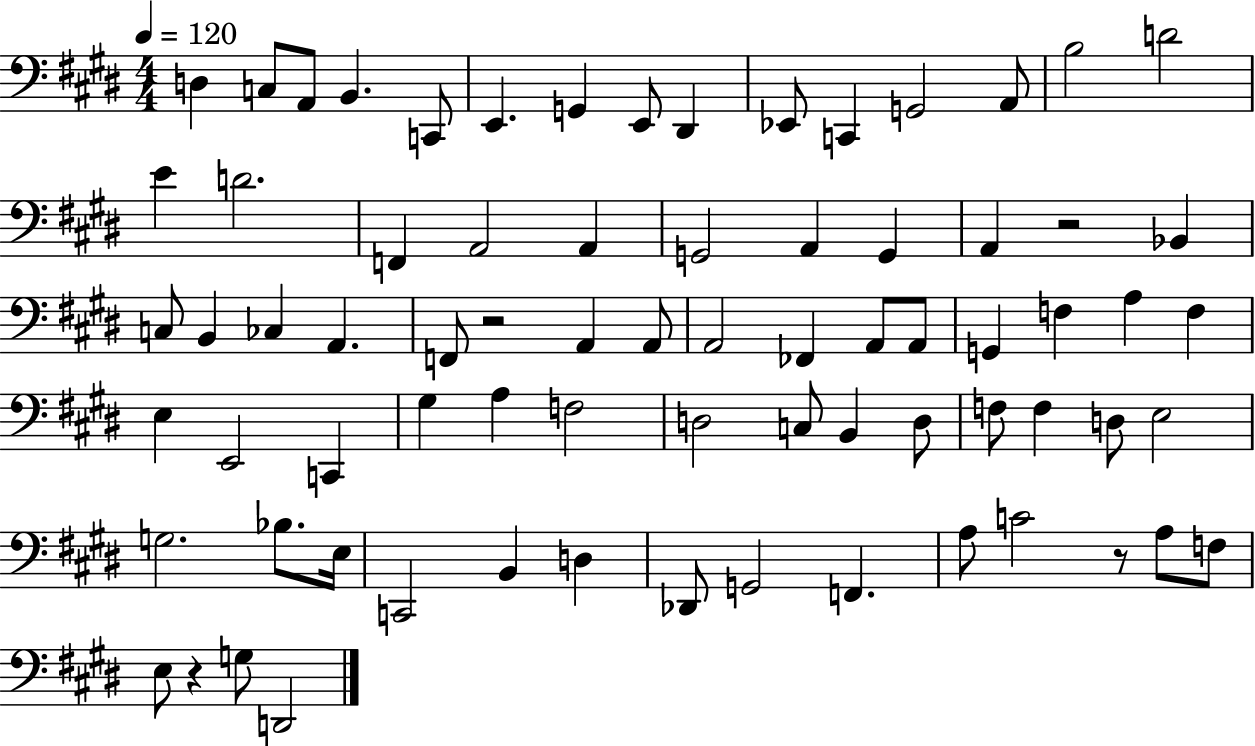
X:1
T:
M:4/4
L:1/8
Q:1/4=120
K:E clef=bass
=D,2 =C, A,, B,,3 =C,, | E,,3 =G,,2 E,, D,,2 | _E,, =C,,2 =G,,4 A,, | B,4 =D4 |
E2 =D6 | =F,,2 A,,4 A,,2 | =G,,4 A,,2 =G,,2 | A,,2 z4 _B,,2 |
=C, B,,2 _C,2 A,,3 | =F,, z4 A,,2 A,, | A,,4 _F,,2 A,, A,, | =G,,2 =F,2 A,2 =F,2 |
E,2 E,,4 =C,,2 | G,2 A,2 =F,4 | =D,4 =C, B,,2 =D, | =F, =F,2 =D, E,4 |
=G,6 _B,3/2 E,/2 | =C,,4 B,,2 =D,2 | _D,, =G,,4 =F,,3 | A, =C4 z A, =F, |
E, z2 =G, =D,,4 |]